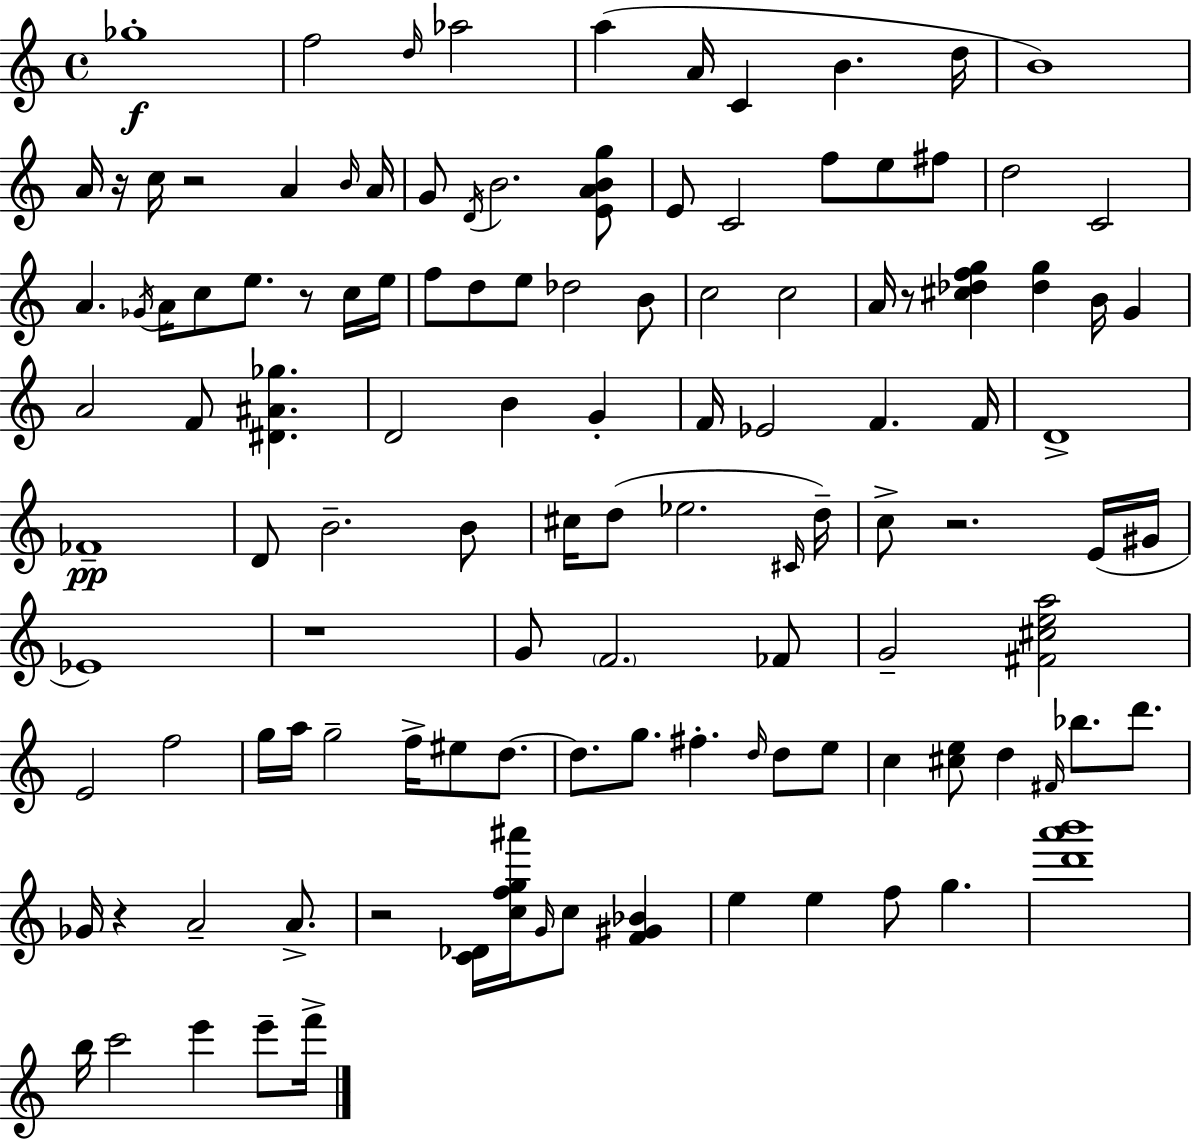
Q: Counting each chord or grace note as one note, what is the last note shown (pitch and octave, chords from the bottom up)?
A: F6